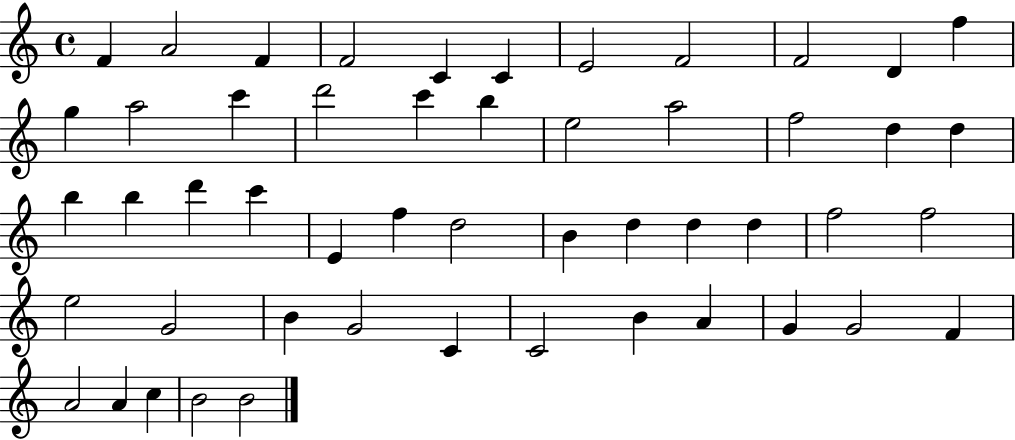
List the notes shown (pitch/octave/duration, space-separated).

F4/q A4/h F4/q F4/h C4/q C4/q E4/h F4/h F4/h D4/q F5/q G5/q A5/h C6/q D6/h C6/q B5/q E5/h A5/h F5/h D5/q D5/q B5/q B5/q D6/q C6/q E4/q F5/q D5/h B4/q D5/q D5/q D5/q F5/h F5/h E5/h G4/h B4/q G4/h C4/q C4/h B4/q A4/q G4/q G4/h F4/q A4/h A4/q C5/q B4/h B4/h